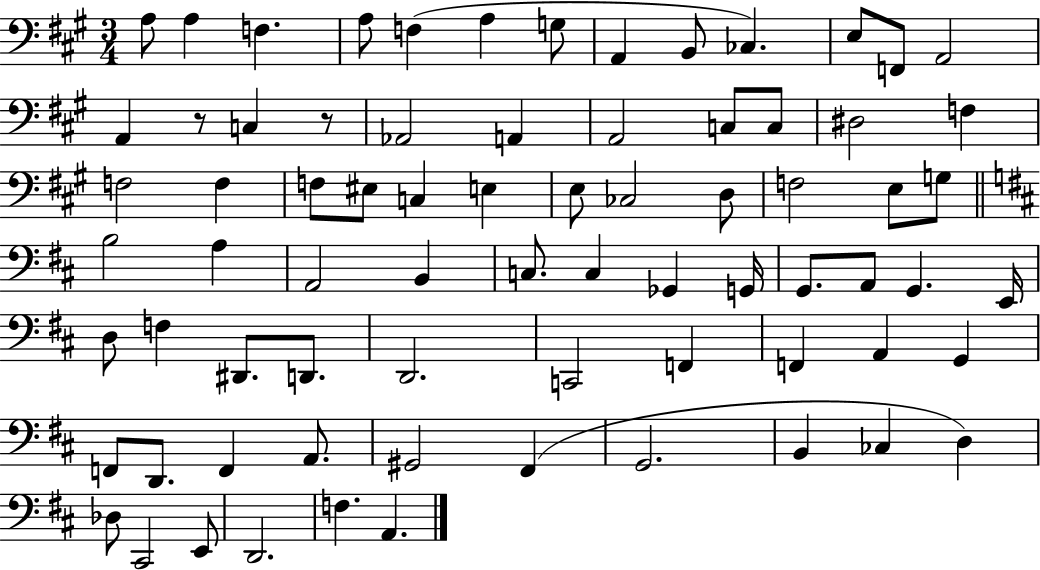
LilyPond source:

{
  \clef bass
  \numericTimeSignature
  \time 3/4
  \key a \major
  a8 a4 f4. | a8 f4( a4 g8 | a,4 b,8 ces4.) | e8 f,8 a,2 | \break a,4 r8 c4 r8 | aes,2 a,4 | a,2 c8 c8 | dis2 f4 | \break f2 f4 | f8 eis8 c4 e4 | e8 ces2 d8 | f2 e8 g8 | \break \bar "||" \break \key b \minor b2 a4 | a,2 b,4 | c8. c4 ges,4 g,16 | g,8. a,8 g,4. e,16 | \break d8 f4 dis,8. d,8. | d,2. | c,2 f,4 | f,4 a,4 g,4 | \break f,8 d,8. f,4 a,8. | gis,2 fis,4( | g,2. | b,4 ces4 d4) | \break des8 cis,2 e,8 | d,2. | f4. a,4. | \bar "|."
}